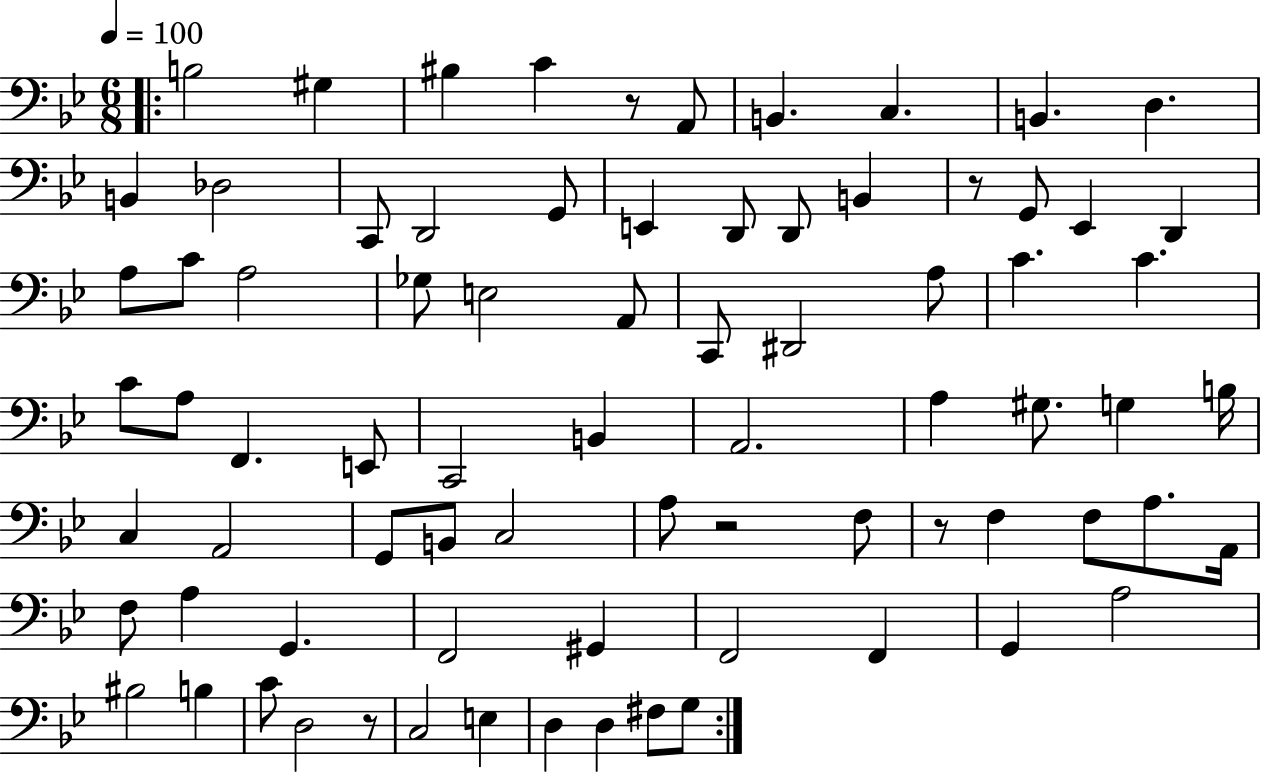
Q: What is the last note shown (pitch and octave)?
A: G3